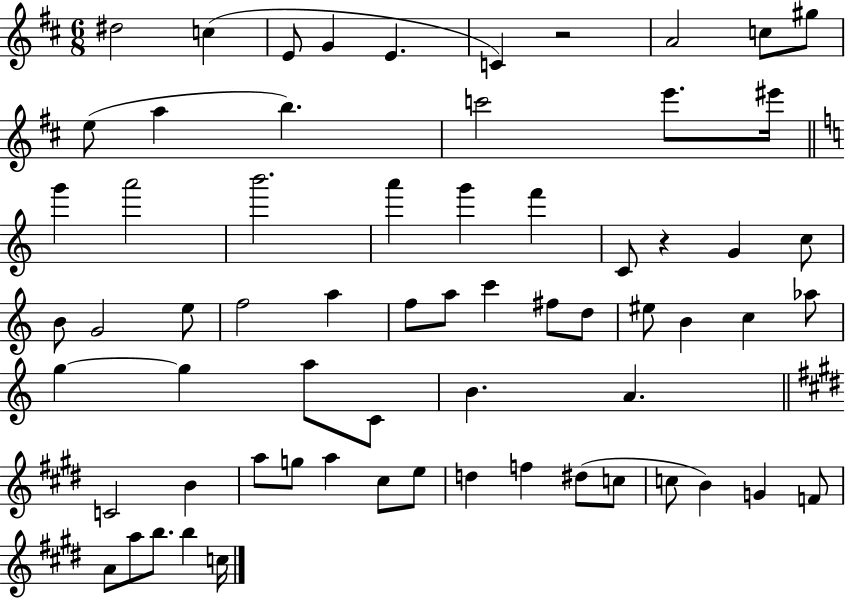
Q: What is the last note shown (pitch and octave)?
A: C5